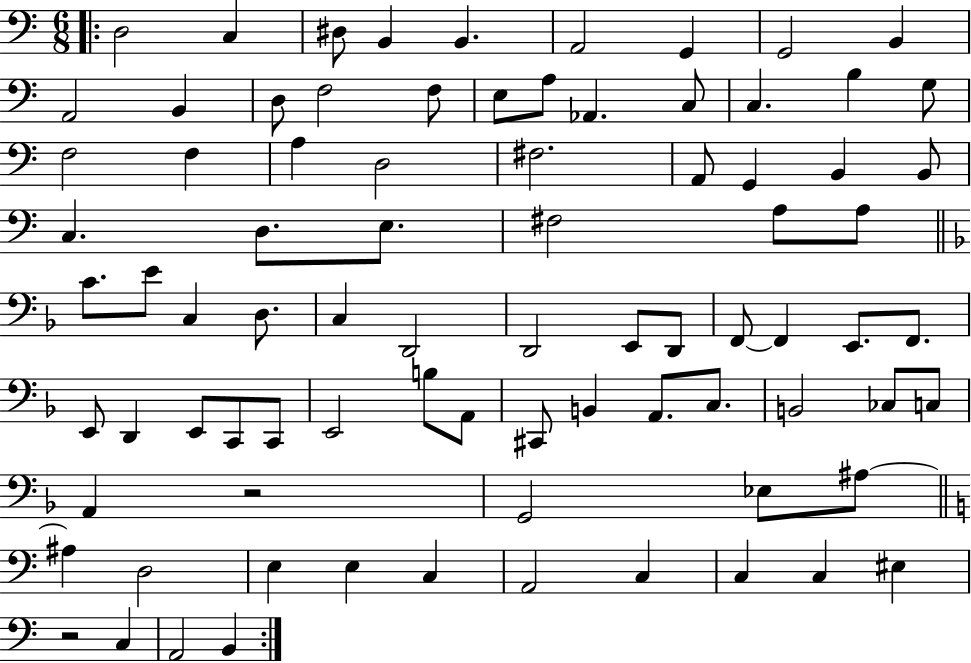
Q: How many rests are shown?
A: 2